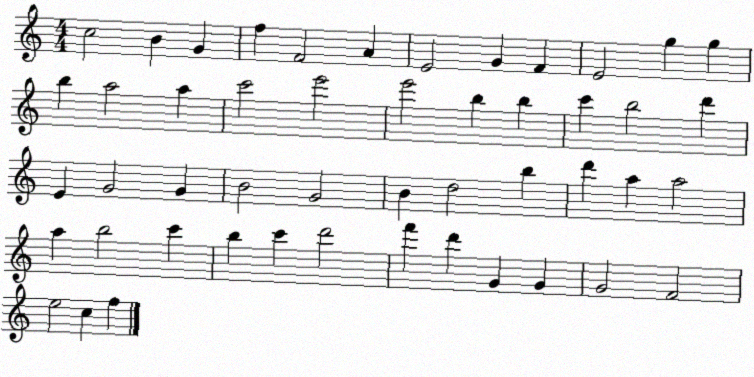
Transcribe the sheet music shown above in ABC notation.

X:1
T:
M:4/4
L:1/8
K:C
c4 B2 G2 | f2 F4 A2 | E4 G2 F2 | E4 g2 g2 |
b2 a4 a2 | c'4 e'4 | e'4 b2 b2 | c'2 b4 d'2 |
E2 G4 G2 | B4 G4 | B2 d4 b2 | d'2 a2 a4 |
a2 b4 c'2 | b2 c'2 d'4 | f'2 d'2 G2 G2 | G4 F4 |
e4 c2 f2 |]